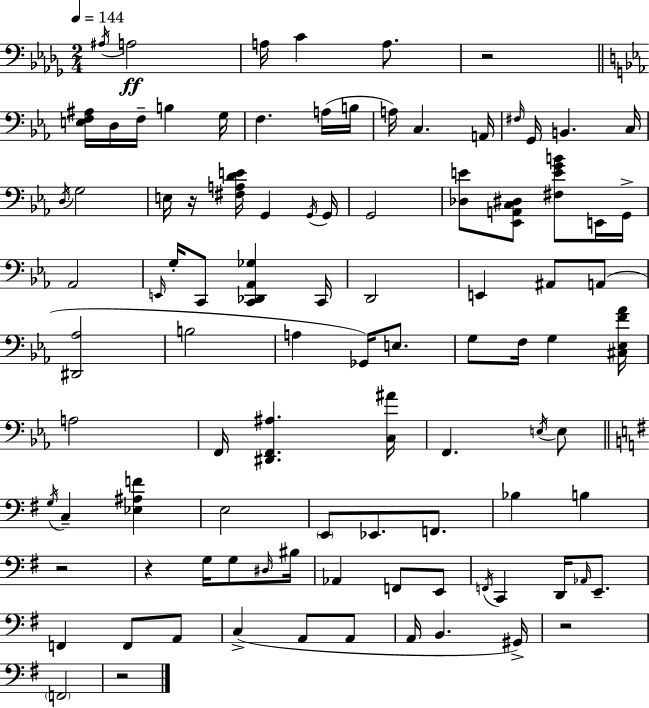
{A#3/s} A3/h A3/s C4/q A3/e. R/h [E3,F3,A#3]/s D3/s F3/s B3/q G3/s F3/q. A3/s B3/s A3/s C3/q. A2/s {F#3/s} G2/s B2/q. C3/s {D3/s} G3/h E3/s R/s [F#3,A3,D4,E4]/s G2/q {G2/s} G2/s G2/h [Db3,E4]/e [Eb2,A2,C3,D#3]/e [F#3,E4,G4,B4]/e E2/s G2/s Ab2/h {E2/s} G3/s C2/e [C2,Db2,Ab2,Gb3]/q C2/s D2/h E2/q A#2/e A2/e [D#2,Ab3]/h B3/h A3/q Gb2/s E3/e. G3/e F3/s G3/q [C#3,Eb3,F4,Ab4]/s A3/h F2/s [D#2,F2,A#3]/q. [C3,A#4]/s F2/q. {E3/s} E3/e {G3/s} C3/q [Eb3,A#3,F4]/q E3/h E2/e Eb2/e. F2/e. Bb3/q B3/q R/h R/q G3/s G3/e {D#3/s} B#3/s Ab2/q F2/e E2/e {F2/s} C2/q D2/s {Ab2/s} E2/e. F2/q F2/e A2/e C3/q A2/e A2/e A2/s B2/q. G#2/s R/h F2/h R/h